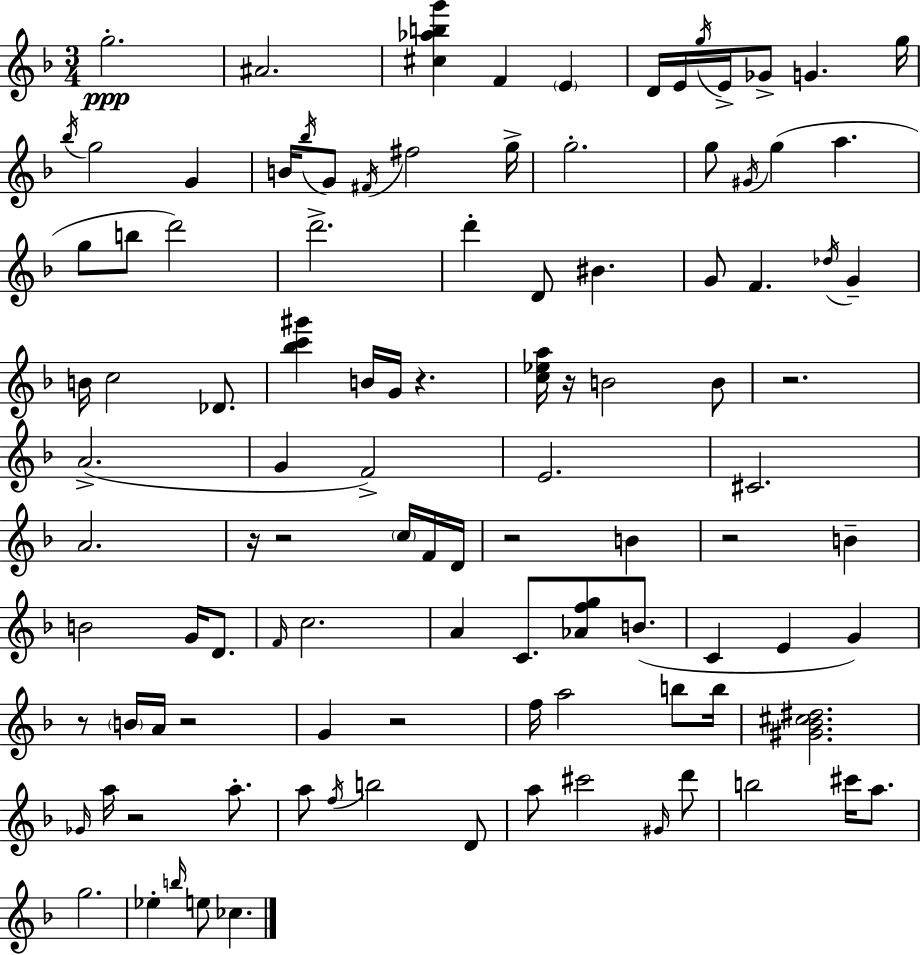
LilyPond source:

{
  \clef treble
  \numericTimeSignature
  \time 3/4
  \key f \major
  g''2.-.\ppp | ais'2. | <cis'' aes'' b'' g'''>4 f'4 \parenthesize e'4 | d'16 e'16 \acciaccatura { g''16 } e'16-> ges'8-> g'4. g''16 | \break \acciaccatura { bes''16 } g''2 g'4 | b'16 \acciaccatura { bes''16 } g'8 \acciaccatura { fis'16 } fis''2 g''16-> | g''2.-. | g''8 \acciaccatura { gis'16 } g''4( a''4. | \break g''8 b''8 d'''2) | d'''2.-> | d'''4-. d'8 bis'4. | g'8 f'4. \acciaccatura { des''16 } g'4-- | \break b'16 c''2 des'8. | <bes'' c''' gis'''>4 b'16 g'16 r4. | <c'' ees'' a''>16 r16 b'2 b'8 | r2. | \break a'2.->( | g'4 f'2->) | e'2. | cis'2. | \break a'2. | r16 r2 \parenthesize c''16 f'16 d'16 | r2 b'4 | r2 b'4-- | \break b'2 g'16 d'8. | \grace { f'16 } c''2. | a'4 c'8. <aes' f'' g''>8 b'8.( | c'4 e'4 g'4) | \break r8 \parenthesize b'16 a'16 r2 | g'4 r2 | f''16 a''2 b''8 b''16 | <gis' bes' cis'' dis''>2. | \break \grace { ges'16 } a''16 r2 a''8.-. | a''8 \acciaccatura { f''16 } b''2 d'8 | a''8 cis'''2 \grace { gis'16 } d'''8 | b''2 cis'''16 a''8. | \break g''2. | ees''4-. \grace { b''16 } e''8 ces''4. | \bar "|."
}